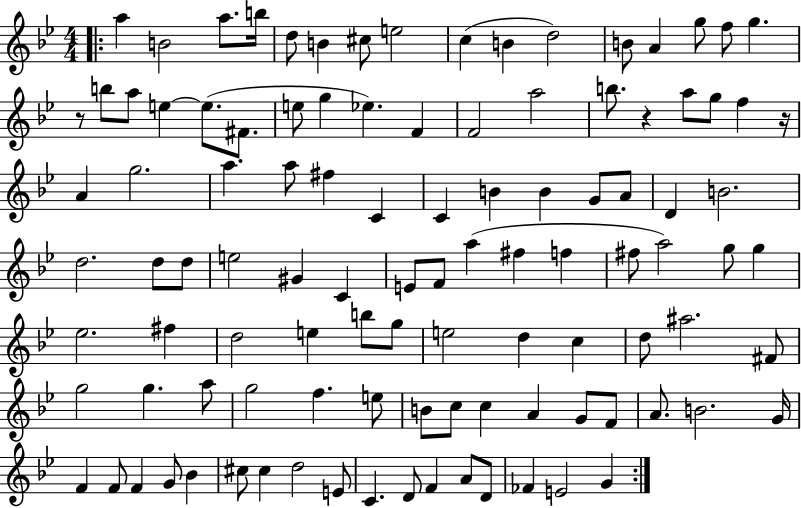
{
  \clef treble
  \numericTimeSignature
  \time 4/4
  \key bes \major
  \repeat volta 2 { \bar ".|:" a''4 b'2 a''8. b''16 | d''8 b'4 cis''8 e''2 | c''4( b'4 d''2) | b'8 a'4 g''8 f''8 g''4. | \break r8 b''8 a''8 e''4~ e''8.( fis'8. | e''8 g''4 ees''4.) f'4 | f'2 a''2 | b''8. r4 a''8 g''8 f''4 r16 | \break a'4 g''2. | a''4. a''8 fis''4 c'4 | c'4 b'4 b'4 g'8 a'8 | d'4 b'2. | \break d''2. d''8 d''8 | e''2 gis'4 c'4 | e'8 f'8 a''4( fis''4 f''4 | fis''8 a''2) g''8 g''4 | \break ees''2. fis''4 | d''2 e''4 b''8 g''8 | e''2 d''4 c''4 | d''8 ais''2. fis'8 | \break g''2 g''4. a''8 | g''2 f''4. e''8 | b'8 c''8 c''4 a'4 g'8 f'8 | a'8. b'2. g'16 | \break f'4 f'8 f'4 g'8 bes'4 | cis''8 cis''4 d''2 e'8 | c'4. d'8 f'4 a'8 d'8 | fes'4 e'2 g'4 | \break }
}